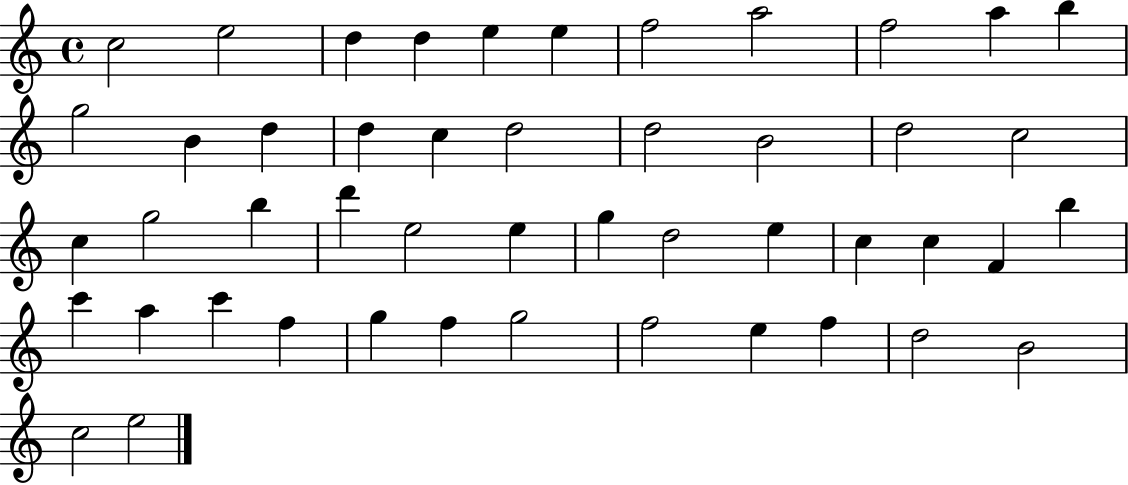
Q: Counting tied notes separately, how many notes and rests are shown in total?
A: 48